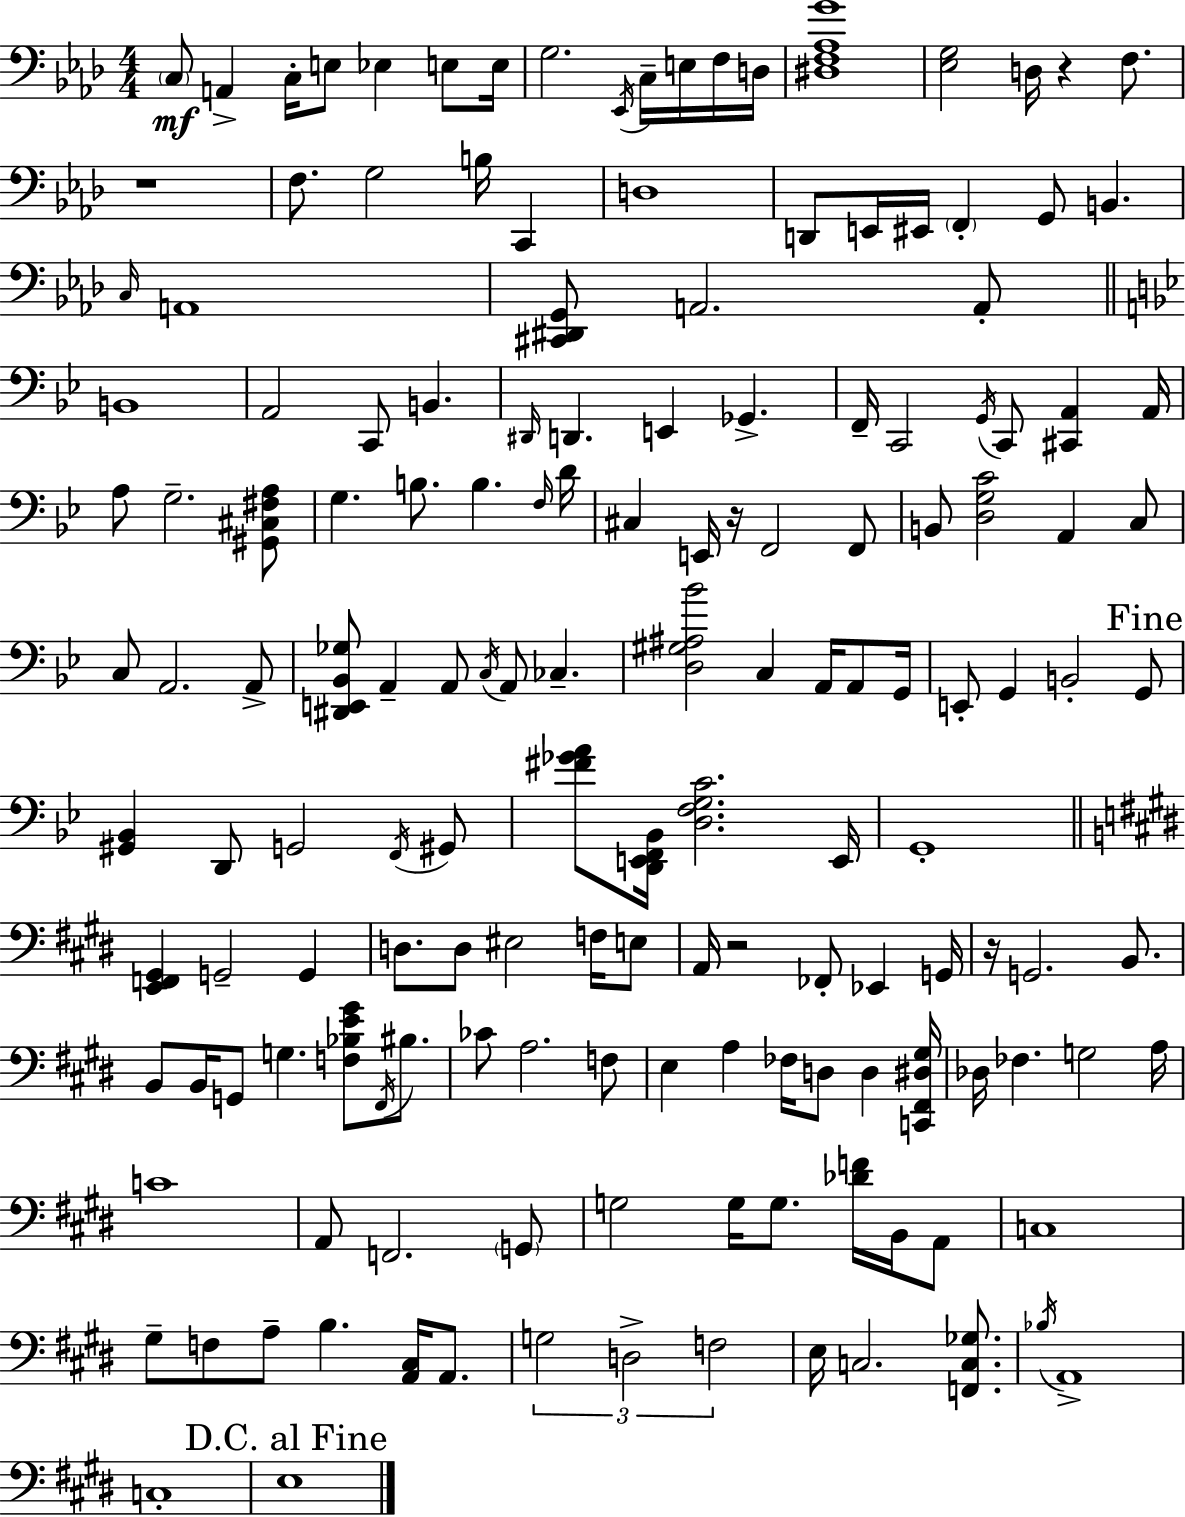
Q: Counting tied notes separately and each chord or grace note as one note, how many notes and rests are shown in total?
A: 157